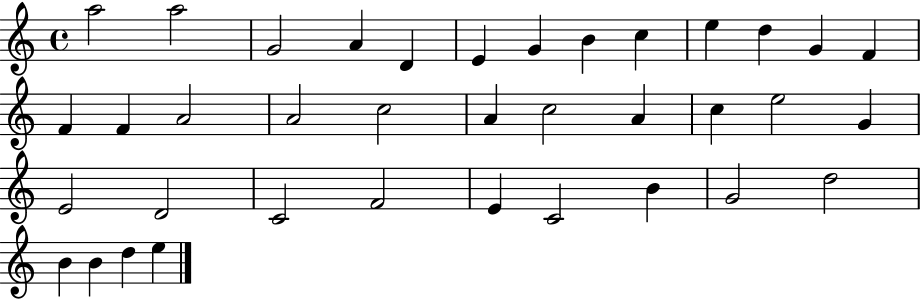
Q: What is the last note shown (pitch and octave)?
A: E5